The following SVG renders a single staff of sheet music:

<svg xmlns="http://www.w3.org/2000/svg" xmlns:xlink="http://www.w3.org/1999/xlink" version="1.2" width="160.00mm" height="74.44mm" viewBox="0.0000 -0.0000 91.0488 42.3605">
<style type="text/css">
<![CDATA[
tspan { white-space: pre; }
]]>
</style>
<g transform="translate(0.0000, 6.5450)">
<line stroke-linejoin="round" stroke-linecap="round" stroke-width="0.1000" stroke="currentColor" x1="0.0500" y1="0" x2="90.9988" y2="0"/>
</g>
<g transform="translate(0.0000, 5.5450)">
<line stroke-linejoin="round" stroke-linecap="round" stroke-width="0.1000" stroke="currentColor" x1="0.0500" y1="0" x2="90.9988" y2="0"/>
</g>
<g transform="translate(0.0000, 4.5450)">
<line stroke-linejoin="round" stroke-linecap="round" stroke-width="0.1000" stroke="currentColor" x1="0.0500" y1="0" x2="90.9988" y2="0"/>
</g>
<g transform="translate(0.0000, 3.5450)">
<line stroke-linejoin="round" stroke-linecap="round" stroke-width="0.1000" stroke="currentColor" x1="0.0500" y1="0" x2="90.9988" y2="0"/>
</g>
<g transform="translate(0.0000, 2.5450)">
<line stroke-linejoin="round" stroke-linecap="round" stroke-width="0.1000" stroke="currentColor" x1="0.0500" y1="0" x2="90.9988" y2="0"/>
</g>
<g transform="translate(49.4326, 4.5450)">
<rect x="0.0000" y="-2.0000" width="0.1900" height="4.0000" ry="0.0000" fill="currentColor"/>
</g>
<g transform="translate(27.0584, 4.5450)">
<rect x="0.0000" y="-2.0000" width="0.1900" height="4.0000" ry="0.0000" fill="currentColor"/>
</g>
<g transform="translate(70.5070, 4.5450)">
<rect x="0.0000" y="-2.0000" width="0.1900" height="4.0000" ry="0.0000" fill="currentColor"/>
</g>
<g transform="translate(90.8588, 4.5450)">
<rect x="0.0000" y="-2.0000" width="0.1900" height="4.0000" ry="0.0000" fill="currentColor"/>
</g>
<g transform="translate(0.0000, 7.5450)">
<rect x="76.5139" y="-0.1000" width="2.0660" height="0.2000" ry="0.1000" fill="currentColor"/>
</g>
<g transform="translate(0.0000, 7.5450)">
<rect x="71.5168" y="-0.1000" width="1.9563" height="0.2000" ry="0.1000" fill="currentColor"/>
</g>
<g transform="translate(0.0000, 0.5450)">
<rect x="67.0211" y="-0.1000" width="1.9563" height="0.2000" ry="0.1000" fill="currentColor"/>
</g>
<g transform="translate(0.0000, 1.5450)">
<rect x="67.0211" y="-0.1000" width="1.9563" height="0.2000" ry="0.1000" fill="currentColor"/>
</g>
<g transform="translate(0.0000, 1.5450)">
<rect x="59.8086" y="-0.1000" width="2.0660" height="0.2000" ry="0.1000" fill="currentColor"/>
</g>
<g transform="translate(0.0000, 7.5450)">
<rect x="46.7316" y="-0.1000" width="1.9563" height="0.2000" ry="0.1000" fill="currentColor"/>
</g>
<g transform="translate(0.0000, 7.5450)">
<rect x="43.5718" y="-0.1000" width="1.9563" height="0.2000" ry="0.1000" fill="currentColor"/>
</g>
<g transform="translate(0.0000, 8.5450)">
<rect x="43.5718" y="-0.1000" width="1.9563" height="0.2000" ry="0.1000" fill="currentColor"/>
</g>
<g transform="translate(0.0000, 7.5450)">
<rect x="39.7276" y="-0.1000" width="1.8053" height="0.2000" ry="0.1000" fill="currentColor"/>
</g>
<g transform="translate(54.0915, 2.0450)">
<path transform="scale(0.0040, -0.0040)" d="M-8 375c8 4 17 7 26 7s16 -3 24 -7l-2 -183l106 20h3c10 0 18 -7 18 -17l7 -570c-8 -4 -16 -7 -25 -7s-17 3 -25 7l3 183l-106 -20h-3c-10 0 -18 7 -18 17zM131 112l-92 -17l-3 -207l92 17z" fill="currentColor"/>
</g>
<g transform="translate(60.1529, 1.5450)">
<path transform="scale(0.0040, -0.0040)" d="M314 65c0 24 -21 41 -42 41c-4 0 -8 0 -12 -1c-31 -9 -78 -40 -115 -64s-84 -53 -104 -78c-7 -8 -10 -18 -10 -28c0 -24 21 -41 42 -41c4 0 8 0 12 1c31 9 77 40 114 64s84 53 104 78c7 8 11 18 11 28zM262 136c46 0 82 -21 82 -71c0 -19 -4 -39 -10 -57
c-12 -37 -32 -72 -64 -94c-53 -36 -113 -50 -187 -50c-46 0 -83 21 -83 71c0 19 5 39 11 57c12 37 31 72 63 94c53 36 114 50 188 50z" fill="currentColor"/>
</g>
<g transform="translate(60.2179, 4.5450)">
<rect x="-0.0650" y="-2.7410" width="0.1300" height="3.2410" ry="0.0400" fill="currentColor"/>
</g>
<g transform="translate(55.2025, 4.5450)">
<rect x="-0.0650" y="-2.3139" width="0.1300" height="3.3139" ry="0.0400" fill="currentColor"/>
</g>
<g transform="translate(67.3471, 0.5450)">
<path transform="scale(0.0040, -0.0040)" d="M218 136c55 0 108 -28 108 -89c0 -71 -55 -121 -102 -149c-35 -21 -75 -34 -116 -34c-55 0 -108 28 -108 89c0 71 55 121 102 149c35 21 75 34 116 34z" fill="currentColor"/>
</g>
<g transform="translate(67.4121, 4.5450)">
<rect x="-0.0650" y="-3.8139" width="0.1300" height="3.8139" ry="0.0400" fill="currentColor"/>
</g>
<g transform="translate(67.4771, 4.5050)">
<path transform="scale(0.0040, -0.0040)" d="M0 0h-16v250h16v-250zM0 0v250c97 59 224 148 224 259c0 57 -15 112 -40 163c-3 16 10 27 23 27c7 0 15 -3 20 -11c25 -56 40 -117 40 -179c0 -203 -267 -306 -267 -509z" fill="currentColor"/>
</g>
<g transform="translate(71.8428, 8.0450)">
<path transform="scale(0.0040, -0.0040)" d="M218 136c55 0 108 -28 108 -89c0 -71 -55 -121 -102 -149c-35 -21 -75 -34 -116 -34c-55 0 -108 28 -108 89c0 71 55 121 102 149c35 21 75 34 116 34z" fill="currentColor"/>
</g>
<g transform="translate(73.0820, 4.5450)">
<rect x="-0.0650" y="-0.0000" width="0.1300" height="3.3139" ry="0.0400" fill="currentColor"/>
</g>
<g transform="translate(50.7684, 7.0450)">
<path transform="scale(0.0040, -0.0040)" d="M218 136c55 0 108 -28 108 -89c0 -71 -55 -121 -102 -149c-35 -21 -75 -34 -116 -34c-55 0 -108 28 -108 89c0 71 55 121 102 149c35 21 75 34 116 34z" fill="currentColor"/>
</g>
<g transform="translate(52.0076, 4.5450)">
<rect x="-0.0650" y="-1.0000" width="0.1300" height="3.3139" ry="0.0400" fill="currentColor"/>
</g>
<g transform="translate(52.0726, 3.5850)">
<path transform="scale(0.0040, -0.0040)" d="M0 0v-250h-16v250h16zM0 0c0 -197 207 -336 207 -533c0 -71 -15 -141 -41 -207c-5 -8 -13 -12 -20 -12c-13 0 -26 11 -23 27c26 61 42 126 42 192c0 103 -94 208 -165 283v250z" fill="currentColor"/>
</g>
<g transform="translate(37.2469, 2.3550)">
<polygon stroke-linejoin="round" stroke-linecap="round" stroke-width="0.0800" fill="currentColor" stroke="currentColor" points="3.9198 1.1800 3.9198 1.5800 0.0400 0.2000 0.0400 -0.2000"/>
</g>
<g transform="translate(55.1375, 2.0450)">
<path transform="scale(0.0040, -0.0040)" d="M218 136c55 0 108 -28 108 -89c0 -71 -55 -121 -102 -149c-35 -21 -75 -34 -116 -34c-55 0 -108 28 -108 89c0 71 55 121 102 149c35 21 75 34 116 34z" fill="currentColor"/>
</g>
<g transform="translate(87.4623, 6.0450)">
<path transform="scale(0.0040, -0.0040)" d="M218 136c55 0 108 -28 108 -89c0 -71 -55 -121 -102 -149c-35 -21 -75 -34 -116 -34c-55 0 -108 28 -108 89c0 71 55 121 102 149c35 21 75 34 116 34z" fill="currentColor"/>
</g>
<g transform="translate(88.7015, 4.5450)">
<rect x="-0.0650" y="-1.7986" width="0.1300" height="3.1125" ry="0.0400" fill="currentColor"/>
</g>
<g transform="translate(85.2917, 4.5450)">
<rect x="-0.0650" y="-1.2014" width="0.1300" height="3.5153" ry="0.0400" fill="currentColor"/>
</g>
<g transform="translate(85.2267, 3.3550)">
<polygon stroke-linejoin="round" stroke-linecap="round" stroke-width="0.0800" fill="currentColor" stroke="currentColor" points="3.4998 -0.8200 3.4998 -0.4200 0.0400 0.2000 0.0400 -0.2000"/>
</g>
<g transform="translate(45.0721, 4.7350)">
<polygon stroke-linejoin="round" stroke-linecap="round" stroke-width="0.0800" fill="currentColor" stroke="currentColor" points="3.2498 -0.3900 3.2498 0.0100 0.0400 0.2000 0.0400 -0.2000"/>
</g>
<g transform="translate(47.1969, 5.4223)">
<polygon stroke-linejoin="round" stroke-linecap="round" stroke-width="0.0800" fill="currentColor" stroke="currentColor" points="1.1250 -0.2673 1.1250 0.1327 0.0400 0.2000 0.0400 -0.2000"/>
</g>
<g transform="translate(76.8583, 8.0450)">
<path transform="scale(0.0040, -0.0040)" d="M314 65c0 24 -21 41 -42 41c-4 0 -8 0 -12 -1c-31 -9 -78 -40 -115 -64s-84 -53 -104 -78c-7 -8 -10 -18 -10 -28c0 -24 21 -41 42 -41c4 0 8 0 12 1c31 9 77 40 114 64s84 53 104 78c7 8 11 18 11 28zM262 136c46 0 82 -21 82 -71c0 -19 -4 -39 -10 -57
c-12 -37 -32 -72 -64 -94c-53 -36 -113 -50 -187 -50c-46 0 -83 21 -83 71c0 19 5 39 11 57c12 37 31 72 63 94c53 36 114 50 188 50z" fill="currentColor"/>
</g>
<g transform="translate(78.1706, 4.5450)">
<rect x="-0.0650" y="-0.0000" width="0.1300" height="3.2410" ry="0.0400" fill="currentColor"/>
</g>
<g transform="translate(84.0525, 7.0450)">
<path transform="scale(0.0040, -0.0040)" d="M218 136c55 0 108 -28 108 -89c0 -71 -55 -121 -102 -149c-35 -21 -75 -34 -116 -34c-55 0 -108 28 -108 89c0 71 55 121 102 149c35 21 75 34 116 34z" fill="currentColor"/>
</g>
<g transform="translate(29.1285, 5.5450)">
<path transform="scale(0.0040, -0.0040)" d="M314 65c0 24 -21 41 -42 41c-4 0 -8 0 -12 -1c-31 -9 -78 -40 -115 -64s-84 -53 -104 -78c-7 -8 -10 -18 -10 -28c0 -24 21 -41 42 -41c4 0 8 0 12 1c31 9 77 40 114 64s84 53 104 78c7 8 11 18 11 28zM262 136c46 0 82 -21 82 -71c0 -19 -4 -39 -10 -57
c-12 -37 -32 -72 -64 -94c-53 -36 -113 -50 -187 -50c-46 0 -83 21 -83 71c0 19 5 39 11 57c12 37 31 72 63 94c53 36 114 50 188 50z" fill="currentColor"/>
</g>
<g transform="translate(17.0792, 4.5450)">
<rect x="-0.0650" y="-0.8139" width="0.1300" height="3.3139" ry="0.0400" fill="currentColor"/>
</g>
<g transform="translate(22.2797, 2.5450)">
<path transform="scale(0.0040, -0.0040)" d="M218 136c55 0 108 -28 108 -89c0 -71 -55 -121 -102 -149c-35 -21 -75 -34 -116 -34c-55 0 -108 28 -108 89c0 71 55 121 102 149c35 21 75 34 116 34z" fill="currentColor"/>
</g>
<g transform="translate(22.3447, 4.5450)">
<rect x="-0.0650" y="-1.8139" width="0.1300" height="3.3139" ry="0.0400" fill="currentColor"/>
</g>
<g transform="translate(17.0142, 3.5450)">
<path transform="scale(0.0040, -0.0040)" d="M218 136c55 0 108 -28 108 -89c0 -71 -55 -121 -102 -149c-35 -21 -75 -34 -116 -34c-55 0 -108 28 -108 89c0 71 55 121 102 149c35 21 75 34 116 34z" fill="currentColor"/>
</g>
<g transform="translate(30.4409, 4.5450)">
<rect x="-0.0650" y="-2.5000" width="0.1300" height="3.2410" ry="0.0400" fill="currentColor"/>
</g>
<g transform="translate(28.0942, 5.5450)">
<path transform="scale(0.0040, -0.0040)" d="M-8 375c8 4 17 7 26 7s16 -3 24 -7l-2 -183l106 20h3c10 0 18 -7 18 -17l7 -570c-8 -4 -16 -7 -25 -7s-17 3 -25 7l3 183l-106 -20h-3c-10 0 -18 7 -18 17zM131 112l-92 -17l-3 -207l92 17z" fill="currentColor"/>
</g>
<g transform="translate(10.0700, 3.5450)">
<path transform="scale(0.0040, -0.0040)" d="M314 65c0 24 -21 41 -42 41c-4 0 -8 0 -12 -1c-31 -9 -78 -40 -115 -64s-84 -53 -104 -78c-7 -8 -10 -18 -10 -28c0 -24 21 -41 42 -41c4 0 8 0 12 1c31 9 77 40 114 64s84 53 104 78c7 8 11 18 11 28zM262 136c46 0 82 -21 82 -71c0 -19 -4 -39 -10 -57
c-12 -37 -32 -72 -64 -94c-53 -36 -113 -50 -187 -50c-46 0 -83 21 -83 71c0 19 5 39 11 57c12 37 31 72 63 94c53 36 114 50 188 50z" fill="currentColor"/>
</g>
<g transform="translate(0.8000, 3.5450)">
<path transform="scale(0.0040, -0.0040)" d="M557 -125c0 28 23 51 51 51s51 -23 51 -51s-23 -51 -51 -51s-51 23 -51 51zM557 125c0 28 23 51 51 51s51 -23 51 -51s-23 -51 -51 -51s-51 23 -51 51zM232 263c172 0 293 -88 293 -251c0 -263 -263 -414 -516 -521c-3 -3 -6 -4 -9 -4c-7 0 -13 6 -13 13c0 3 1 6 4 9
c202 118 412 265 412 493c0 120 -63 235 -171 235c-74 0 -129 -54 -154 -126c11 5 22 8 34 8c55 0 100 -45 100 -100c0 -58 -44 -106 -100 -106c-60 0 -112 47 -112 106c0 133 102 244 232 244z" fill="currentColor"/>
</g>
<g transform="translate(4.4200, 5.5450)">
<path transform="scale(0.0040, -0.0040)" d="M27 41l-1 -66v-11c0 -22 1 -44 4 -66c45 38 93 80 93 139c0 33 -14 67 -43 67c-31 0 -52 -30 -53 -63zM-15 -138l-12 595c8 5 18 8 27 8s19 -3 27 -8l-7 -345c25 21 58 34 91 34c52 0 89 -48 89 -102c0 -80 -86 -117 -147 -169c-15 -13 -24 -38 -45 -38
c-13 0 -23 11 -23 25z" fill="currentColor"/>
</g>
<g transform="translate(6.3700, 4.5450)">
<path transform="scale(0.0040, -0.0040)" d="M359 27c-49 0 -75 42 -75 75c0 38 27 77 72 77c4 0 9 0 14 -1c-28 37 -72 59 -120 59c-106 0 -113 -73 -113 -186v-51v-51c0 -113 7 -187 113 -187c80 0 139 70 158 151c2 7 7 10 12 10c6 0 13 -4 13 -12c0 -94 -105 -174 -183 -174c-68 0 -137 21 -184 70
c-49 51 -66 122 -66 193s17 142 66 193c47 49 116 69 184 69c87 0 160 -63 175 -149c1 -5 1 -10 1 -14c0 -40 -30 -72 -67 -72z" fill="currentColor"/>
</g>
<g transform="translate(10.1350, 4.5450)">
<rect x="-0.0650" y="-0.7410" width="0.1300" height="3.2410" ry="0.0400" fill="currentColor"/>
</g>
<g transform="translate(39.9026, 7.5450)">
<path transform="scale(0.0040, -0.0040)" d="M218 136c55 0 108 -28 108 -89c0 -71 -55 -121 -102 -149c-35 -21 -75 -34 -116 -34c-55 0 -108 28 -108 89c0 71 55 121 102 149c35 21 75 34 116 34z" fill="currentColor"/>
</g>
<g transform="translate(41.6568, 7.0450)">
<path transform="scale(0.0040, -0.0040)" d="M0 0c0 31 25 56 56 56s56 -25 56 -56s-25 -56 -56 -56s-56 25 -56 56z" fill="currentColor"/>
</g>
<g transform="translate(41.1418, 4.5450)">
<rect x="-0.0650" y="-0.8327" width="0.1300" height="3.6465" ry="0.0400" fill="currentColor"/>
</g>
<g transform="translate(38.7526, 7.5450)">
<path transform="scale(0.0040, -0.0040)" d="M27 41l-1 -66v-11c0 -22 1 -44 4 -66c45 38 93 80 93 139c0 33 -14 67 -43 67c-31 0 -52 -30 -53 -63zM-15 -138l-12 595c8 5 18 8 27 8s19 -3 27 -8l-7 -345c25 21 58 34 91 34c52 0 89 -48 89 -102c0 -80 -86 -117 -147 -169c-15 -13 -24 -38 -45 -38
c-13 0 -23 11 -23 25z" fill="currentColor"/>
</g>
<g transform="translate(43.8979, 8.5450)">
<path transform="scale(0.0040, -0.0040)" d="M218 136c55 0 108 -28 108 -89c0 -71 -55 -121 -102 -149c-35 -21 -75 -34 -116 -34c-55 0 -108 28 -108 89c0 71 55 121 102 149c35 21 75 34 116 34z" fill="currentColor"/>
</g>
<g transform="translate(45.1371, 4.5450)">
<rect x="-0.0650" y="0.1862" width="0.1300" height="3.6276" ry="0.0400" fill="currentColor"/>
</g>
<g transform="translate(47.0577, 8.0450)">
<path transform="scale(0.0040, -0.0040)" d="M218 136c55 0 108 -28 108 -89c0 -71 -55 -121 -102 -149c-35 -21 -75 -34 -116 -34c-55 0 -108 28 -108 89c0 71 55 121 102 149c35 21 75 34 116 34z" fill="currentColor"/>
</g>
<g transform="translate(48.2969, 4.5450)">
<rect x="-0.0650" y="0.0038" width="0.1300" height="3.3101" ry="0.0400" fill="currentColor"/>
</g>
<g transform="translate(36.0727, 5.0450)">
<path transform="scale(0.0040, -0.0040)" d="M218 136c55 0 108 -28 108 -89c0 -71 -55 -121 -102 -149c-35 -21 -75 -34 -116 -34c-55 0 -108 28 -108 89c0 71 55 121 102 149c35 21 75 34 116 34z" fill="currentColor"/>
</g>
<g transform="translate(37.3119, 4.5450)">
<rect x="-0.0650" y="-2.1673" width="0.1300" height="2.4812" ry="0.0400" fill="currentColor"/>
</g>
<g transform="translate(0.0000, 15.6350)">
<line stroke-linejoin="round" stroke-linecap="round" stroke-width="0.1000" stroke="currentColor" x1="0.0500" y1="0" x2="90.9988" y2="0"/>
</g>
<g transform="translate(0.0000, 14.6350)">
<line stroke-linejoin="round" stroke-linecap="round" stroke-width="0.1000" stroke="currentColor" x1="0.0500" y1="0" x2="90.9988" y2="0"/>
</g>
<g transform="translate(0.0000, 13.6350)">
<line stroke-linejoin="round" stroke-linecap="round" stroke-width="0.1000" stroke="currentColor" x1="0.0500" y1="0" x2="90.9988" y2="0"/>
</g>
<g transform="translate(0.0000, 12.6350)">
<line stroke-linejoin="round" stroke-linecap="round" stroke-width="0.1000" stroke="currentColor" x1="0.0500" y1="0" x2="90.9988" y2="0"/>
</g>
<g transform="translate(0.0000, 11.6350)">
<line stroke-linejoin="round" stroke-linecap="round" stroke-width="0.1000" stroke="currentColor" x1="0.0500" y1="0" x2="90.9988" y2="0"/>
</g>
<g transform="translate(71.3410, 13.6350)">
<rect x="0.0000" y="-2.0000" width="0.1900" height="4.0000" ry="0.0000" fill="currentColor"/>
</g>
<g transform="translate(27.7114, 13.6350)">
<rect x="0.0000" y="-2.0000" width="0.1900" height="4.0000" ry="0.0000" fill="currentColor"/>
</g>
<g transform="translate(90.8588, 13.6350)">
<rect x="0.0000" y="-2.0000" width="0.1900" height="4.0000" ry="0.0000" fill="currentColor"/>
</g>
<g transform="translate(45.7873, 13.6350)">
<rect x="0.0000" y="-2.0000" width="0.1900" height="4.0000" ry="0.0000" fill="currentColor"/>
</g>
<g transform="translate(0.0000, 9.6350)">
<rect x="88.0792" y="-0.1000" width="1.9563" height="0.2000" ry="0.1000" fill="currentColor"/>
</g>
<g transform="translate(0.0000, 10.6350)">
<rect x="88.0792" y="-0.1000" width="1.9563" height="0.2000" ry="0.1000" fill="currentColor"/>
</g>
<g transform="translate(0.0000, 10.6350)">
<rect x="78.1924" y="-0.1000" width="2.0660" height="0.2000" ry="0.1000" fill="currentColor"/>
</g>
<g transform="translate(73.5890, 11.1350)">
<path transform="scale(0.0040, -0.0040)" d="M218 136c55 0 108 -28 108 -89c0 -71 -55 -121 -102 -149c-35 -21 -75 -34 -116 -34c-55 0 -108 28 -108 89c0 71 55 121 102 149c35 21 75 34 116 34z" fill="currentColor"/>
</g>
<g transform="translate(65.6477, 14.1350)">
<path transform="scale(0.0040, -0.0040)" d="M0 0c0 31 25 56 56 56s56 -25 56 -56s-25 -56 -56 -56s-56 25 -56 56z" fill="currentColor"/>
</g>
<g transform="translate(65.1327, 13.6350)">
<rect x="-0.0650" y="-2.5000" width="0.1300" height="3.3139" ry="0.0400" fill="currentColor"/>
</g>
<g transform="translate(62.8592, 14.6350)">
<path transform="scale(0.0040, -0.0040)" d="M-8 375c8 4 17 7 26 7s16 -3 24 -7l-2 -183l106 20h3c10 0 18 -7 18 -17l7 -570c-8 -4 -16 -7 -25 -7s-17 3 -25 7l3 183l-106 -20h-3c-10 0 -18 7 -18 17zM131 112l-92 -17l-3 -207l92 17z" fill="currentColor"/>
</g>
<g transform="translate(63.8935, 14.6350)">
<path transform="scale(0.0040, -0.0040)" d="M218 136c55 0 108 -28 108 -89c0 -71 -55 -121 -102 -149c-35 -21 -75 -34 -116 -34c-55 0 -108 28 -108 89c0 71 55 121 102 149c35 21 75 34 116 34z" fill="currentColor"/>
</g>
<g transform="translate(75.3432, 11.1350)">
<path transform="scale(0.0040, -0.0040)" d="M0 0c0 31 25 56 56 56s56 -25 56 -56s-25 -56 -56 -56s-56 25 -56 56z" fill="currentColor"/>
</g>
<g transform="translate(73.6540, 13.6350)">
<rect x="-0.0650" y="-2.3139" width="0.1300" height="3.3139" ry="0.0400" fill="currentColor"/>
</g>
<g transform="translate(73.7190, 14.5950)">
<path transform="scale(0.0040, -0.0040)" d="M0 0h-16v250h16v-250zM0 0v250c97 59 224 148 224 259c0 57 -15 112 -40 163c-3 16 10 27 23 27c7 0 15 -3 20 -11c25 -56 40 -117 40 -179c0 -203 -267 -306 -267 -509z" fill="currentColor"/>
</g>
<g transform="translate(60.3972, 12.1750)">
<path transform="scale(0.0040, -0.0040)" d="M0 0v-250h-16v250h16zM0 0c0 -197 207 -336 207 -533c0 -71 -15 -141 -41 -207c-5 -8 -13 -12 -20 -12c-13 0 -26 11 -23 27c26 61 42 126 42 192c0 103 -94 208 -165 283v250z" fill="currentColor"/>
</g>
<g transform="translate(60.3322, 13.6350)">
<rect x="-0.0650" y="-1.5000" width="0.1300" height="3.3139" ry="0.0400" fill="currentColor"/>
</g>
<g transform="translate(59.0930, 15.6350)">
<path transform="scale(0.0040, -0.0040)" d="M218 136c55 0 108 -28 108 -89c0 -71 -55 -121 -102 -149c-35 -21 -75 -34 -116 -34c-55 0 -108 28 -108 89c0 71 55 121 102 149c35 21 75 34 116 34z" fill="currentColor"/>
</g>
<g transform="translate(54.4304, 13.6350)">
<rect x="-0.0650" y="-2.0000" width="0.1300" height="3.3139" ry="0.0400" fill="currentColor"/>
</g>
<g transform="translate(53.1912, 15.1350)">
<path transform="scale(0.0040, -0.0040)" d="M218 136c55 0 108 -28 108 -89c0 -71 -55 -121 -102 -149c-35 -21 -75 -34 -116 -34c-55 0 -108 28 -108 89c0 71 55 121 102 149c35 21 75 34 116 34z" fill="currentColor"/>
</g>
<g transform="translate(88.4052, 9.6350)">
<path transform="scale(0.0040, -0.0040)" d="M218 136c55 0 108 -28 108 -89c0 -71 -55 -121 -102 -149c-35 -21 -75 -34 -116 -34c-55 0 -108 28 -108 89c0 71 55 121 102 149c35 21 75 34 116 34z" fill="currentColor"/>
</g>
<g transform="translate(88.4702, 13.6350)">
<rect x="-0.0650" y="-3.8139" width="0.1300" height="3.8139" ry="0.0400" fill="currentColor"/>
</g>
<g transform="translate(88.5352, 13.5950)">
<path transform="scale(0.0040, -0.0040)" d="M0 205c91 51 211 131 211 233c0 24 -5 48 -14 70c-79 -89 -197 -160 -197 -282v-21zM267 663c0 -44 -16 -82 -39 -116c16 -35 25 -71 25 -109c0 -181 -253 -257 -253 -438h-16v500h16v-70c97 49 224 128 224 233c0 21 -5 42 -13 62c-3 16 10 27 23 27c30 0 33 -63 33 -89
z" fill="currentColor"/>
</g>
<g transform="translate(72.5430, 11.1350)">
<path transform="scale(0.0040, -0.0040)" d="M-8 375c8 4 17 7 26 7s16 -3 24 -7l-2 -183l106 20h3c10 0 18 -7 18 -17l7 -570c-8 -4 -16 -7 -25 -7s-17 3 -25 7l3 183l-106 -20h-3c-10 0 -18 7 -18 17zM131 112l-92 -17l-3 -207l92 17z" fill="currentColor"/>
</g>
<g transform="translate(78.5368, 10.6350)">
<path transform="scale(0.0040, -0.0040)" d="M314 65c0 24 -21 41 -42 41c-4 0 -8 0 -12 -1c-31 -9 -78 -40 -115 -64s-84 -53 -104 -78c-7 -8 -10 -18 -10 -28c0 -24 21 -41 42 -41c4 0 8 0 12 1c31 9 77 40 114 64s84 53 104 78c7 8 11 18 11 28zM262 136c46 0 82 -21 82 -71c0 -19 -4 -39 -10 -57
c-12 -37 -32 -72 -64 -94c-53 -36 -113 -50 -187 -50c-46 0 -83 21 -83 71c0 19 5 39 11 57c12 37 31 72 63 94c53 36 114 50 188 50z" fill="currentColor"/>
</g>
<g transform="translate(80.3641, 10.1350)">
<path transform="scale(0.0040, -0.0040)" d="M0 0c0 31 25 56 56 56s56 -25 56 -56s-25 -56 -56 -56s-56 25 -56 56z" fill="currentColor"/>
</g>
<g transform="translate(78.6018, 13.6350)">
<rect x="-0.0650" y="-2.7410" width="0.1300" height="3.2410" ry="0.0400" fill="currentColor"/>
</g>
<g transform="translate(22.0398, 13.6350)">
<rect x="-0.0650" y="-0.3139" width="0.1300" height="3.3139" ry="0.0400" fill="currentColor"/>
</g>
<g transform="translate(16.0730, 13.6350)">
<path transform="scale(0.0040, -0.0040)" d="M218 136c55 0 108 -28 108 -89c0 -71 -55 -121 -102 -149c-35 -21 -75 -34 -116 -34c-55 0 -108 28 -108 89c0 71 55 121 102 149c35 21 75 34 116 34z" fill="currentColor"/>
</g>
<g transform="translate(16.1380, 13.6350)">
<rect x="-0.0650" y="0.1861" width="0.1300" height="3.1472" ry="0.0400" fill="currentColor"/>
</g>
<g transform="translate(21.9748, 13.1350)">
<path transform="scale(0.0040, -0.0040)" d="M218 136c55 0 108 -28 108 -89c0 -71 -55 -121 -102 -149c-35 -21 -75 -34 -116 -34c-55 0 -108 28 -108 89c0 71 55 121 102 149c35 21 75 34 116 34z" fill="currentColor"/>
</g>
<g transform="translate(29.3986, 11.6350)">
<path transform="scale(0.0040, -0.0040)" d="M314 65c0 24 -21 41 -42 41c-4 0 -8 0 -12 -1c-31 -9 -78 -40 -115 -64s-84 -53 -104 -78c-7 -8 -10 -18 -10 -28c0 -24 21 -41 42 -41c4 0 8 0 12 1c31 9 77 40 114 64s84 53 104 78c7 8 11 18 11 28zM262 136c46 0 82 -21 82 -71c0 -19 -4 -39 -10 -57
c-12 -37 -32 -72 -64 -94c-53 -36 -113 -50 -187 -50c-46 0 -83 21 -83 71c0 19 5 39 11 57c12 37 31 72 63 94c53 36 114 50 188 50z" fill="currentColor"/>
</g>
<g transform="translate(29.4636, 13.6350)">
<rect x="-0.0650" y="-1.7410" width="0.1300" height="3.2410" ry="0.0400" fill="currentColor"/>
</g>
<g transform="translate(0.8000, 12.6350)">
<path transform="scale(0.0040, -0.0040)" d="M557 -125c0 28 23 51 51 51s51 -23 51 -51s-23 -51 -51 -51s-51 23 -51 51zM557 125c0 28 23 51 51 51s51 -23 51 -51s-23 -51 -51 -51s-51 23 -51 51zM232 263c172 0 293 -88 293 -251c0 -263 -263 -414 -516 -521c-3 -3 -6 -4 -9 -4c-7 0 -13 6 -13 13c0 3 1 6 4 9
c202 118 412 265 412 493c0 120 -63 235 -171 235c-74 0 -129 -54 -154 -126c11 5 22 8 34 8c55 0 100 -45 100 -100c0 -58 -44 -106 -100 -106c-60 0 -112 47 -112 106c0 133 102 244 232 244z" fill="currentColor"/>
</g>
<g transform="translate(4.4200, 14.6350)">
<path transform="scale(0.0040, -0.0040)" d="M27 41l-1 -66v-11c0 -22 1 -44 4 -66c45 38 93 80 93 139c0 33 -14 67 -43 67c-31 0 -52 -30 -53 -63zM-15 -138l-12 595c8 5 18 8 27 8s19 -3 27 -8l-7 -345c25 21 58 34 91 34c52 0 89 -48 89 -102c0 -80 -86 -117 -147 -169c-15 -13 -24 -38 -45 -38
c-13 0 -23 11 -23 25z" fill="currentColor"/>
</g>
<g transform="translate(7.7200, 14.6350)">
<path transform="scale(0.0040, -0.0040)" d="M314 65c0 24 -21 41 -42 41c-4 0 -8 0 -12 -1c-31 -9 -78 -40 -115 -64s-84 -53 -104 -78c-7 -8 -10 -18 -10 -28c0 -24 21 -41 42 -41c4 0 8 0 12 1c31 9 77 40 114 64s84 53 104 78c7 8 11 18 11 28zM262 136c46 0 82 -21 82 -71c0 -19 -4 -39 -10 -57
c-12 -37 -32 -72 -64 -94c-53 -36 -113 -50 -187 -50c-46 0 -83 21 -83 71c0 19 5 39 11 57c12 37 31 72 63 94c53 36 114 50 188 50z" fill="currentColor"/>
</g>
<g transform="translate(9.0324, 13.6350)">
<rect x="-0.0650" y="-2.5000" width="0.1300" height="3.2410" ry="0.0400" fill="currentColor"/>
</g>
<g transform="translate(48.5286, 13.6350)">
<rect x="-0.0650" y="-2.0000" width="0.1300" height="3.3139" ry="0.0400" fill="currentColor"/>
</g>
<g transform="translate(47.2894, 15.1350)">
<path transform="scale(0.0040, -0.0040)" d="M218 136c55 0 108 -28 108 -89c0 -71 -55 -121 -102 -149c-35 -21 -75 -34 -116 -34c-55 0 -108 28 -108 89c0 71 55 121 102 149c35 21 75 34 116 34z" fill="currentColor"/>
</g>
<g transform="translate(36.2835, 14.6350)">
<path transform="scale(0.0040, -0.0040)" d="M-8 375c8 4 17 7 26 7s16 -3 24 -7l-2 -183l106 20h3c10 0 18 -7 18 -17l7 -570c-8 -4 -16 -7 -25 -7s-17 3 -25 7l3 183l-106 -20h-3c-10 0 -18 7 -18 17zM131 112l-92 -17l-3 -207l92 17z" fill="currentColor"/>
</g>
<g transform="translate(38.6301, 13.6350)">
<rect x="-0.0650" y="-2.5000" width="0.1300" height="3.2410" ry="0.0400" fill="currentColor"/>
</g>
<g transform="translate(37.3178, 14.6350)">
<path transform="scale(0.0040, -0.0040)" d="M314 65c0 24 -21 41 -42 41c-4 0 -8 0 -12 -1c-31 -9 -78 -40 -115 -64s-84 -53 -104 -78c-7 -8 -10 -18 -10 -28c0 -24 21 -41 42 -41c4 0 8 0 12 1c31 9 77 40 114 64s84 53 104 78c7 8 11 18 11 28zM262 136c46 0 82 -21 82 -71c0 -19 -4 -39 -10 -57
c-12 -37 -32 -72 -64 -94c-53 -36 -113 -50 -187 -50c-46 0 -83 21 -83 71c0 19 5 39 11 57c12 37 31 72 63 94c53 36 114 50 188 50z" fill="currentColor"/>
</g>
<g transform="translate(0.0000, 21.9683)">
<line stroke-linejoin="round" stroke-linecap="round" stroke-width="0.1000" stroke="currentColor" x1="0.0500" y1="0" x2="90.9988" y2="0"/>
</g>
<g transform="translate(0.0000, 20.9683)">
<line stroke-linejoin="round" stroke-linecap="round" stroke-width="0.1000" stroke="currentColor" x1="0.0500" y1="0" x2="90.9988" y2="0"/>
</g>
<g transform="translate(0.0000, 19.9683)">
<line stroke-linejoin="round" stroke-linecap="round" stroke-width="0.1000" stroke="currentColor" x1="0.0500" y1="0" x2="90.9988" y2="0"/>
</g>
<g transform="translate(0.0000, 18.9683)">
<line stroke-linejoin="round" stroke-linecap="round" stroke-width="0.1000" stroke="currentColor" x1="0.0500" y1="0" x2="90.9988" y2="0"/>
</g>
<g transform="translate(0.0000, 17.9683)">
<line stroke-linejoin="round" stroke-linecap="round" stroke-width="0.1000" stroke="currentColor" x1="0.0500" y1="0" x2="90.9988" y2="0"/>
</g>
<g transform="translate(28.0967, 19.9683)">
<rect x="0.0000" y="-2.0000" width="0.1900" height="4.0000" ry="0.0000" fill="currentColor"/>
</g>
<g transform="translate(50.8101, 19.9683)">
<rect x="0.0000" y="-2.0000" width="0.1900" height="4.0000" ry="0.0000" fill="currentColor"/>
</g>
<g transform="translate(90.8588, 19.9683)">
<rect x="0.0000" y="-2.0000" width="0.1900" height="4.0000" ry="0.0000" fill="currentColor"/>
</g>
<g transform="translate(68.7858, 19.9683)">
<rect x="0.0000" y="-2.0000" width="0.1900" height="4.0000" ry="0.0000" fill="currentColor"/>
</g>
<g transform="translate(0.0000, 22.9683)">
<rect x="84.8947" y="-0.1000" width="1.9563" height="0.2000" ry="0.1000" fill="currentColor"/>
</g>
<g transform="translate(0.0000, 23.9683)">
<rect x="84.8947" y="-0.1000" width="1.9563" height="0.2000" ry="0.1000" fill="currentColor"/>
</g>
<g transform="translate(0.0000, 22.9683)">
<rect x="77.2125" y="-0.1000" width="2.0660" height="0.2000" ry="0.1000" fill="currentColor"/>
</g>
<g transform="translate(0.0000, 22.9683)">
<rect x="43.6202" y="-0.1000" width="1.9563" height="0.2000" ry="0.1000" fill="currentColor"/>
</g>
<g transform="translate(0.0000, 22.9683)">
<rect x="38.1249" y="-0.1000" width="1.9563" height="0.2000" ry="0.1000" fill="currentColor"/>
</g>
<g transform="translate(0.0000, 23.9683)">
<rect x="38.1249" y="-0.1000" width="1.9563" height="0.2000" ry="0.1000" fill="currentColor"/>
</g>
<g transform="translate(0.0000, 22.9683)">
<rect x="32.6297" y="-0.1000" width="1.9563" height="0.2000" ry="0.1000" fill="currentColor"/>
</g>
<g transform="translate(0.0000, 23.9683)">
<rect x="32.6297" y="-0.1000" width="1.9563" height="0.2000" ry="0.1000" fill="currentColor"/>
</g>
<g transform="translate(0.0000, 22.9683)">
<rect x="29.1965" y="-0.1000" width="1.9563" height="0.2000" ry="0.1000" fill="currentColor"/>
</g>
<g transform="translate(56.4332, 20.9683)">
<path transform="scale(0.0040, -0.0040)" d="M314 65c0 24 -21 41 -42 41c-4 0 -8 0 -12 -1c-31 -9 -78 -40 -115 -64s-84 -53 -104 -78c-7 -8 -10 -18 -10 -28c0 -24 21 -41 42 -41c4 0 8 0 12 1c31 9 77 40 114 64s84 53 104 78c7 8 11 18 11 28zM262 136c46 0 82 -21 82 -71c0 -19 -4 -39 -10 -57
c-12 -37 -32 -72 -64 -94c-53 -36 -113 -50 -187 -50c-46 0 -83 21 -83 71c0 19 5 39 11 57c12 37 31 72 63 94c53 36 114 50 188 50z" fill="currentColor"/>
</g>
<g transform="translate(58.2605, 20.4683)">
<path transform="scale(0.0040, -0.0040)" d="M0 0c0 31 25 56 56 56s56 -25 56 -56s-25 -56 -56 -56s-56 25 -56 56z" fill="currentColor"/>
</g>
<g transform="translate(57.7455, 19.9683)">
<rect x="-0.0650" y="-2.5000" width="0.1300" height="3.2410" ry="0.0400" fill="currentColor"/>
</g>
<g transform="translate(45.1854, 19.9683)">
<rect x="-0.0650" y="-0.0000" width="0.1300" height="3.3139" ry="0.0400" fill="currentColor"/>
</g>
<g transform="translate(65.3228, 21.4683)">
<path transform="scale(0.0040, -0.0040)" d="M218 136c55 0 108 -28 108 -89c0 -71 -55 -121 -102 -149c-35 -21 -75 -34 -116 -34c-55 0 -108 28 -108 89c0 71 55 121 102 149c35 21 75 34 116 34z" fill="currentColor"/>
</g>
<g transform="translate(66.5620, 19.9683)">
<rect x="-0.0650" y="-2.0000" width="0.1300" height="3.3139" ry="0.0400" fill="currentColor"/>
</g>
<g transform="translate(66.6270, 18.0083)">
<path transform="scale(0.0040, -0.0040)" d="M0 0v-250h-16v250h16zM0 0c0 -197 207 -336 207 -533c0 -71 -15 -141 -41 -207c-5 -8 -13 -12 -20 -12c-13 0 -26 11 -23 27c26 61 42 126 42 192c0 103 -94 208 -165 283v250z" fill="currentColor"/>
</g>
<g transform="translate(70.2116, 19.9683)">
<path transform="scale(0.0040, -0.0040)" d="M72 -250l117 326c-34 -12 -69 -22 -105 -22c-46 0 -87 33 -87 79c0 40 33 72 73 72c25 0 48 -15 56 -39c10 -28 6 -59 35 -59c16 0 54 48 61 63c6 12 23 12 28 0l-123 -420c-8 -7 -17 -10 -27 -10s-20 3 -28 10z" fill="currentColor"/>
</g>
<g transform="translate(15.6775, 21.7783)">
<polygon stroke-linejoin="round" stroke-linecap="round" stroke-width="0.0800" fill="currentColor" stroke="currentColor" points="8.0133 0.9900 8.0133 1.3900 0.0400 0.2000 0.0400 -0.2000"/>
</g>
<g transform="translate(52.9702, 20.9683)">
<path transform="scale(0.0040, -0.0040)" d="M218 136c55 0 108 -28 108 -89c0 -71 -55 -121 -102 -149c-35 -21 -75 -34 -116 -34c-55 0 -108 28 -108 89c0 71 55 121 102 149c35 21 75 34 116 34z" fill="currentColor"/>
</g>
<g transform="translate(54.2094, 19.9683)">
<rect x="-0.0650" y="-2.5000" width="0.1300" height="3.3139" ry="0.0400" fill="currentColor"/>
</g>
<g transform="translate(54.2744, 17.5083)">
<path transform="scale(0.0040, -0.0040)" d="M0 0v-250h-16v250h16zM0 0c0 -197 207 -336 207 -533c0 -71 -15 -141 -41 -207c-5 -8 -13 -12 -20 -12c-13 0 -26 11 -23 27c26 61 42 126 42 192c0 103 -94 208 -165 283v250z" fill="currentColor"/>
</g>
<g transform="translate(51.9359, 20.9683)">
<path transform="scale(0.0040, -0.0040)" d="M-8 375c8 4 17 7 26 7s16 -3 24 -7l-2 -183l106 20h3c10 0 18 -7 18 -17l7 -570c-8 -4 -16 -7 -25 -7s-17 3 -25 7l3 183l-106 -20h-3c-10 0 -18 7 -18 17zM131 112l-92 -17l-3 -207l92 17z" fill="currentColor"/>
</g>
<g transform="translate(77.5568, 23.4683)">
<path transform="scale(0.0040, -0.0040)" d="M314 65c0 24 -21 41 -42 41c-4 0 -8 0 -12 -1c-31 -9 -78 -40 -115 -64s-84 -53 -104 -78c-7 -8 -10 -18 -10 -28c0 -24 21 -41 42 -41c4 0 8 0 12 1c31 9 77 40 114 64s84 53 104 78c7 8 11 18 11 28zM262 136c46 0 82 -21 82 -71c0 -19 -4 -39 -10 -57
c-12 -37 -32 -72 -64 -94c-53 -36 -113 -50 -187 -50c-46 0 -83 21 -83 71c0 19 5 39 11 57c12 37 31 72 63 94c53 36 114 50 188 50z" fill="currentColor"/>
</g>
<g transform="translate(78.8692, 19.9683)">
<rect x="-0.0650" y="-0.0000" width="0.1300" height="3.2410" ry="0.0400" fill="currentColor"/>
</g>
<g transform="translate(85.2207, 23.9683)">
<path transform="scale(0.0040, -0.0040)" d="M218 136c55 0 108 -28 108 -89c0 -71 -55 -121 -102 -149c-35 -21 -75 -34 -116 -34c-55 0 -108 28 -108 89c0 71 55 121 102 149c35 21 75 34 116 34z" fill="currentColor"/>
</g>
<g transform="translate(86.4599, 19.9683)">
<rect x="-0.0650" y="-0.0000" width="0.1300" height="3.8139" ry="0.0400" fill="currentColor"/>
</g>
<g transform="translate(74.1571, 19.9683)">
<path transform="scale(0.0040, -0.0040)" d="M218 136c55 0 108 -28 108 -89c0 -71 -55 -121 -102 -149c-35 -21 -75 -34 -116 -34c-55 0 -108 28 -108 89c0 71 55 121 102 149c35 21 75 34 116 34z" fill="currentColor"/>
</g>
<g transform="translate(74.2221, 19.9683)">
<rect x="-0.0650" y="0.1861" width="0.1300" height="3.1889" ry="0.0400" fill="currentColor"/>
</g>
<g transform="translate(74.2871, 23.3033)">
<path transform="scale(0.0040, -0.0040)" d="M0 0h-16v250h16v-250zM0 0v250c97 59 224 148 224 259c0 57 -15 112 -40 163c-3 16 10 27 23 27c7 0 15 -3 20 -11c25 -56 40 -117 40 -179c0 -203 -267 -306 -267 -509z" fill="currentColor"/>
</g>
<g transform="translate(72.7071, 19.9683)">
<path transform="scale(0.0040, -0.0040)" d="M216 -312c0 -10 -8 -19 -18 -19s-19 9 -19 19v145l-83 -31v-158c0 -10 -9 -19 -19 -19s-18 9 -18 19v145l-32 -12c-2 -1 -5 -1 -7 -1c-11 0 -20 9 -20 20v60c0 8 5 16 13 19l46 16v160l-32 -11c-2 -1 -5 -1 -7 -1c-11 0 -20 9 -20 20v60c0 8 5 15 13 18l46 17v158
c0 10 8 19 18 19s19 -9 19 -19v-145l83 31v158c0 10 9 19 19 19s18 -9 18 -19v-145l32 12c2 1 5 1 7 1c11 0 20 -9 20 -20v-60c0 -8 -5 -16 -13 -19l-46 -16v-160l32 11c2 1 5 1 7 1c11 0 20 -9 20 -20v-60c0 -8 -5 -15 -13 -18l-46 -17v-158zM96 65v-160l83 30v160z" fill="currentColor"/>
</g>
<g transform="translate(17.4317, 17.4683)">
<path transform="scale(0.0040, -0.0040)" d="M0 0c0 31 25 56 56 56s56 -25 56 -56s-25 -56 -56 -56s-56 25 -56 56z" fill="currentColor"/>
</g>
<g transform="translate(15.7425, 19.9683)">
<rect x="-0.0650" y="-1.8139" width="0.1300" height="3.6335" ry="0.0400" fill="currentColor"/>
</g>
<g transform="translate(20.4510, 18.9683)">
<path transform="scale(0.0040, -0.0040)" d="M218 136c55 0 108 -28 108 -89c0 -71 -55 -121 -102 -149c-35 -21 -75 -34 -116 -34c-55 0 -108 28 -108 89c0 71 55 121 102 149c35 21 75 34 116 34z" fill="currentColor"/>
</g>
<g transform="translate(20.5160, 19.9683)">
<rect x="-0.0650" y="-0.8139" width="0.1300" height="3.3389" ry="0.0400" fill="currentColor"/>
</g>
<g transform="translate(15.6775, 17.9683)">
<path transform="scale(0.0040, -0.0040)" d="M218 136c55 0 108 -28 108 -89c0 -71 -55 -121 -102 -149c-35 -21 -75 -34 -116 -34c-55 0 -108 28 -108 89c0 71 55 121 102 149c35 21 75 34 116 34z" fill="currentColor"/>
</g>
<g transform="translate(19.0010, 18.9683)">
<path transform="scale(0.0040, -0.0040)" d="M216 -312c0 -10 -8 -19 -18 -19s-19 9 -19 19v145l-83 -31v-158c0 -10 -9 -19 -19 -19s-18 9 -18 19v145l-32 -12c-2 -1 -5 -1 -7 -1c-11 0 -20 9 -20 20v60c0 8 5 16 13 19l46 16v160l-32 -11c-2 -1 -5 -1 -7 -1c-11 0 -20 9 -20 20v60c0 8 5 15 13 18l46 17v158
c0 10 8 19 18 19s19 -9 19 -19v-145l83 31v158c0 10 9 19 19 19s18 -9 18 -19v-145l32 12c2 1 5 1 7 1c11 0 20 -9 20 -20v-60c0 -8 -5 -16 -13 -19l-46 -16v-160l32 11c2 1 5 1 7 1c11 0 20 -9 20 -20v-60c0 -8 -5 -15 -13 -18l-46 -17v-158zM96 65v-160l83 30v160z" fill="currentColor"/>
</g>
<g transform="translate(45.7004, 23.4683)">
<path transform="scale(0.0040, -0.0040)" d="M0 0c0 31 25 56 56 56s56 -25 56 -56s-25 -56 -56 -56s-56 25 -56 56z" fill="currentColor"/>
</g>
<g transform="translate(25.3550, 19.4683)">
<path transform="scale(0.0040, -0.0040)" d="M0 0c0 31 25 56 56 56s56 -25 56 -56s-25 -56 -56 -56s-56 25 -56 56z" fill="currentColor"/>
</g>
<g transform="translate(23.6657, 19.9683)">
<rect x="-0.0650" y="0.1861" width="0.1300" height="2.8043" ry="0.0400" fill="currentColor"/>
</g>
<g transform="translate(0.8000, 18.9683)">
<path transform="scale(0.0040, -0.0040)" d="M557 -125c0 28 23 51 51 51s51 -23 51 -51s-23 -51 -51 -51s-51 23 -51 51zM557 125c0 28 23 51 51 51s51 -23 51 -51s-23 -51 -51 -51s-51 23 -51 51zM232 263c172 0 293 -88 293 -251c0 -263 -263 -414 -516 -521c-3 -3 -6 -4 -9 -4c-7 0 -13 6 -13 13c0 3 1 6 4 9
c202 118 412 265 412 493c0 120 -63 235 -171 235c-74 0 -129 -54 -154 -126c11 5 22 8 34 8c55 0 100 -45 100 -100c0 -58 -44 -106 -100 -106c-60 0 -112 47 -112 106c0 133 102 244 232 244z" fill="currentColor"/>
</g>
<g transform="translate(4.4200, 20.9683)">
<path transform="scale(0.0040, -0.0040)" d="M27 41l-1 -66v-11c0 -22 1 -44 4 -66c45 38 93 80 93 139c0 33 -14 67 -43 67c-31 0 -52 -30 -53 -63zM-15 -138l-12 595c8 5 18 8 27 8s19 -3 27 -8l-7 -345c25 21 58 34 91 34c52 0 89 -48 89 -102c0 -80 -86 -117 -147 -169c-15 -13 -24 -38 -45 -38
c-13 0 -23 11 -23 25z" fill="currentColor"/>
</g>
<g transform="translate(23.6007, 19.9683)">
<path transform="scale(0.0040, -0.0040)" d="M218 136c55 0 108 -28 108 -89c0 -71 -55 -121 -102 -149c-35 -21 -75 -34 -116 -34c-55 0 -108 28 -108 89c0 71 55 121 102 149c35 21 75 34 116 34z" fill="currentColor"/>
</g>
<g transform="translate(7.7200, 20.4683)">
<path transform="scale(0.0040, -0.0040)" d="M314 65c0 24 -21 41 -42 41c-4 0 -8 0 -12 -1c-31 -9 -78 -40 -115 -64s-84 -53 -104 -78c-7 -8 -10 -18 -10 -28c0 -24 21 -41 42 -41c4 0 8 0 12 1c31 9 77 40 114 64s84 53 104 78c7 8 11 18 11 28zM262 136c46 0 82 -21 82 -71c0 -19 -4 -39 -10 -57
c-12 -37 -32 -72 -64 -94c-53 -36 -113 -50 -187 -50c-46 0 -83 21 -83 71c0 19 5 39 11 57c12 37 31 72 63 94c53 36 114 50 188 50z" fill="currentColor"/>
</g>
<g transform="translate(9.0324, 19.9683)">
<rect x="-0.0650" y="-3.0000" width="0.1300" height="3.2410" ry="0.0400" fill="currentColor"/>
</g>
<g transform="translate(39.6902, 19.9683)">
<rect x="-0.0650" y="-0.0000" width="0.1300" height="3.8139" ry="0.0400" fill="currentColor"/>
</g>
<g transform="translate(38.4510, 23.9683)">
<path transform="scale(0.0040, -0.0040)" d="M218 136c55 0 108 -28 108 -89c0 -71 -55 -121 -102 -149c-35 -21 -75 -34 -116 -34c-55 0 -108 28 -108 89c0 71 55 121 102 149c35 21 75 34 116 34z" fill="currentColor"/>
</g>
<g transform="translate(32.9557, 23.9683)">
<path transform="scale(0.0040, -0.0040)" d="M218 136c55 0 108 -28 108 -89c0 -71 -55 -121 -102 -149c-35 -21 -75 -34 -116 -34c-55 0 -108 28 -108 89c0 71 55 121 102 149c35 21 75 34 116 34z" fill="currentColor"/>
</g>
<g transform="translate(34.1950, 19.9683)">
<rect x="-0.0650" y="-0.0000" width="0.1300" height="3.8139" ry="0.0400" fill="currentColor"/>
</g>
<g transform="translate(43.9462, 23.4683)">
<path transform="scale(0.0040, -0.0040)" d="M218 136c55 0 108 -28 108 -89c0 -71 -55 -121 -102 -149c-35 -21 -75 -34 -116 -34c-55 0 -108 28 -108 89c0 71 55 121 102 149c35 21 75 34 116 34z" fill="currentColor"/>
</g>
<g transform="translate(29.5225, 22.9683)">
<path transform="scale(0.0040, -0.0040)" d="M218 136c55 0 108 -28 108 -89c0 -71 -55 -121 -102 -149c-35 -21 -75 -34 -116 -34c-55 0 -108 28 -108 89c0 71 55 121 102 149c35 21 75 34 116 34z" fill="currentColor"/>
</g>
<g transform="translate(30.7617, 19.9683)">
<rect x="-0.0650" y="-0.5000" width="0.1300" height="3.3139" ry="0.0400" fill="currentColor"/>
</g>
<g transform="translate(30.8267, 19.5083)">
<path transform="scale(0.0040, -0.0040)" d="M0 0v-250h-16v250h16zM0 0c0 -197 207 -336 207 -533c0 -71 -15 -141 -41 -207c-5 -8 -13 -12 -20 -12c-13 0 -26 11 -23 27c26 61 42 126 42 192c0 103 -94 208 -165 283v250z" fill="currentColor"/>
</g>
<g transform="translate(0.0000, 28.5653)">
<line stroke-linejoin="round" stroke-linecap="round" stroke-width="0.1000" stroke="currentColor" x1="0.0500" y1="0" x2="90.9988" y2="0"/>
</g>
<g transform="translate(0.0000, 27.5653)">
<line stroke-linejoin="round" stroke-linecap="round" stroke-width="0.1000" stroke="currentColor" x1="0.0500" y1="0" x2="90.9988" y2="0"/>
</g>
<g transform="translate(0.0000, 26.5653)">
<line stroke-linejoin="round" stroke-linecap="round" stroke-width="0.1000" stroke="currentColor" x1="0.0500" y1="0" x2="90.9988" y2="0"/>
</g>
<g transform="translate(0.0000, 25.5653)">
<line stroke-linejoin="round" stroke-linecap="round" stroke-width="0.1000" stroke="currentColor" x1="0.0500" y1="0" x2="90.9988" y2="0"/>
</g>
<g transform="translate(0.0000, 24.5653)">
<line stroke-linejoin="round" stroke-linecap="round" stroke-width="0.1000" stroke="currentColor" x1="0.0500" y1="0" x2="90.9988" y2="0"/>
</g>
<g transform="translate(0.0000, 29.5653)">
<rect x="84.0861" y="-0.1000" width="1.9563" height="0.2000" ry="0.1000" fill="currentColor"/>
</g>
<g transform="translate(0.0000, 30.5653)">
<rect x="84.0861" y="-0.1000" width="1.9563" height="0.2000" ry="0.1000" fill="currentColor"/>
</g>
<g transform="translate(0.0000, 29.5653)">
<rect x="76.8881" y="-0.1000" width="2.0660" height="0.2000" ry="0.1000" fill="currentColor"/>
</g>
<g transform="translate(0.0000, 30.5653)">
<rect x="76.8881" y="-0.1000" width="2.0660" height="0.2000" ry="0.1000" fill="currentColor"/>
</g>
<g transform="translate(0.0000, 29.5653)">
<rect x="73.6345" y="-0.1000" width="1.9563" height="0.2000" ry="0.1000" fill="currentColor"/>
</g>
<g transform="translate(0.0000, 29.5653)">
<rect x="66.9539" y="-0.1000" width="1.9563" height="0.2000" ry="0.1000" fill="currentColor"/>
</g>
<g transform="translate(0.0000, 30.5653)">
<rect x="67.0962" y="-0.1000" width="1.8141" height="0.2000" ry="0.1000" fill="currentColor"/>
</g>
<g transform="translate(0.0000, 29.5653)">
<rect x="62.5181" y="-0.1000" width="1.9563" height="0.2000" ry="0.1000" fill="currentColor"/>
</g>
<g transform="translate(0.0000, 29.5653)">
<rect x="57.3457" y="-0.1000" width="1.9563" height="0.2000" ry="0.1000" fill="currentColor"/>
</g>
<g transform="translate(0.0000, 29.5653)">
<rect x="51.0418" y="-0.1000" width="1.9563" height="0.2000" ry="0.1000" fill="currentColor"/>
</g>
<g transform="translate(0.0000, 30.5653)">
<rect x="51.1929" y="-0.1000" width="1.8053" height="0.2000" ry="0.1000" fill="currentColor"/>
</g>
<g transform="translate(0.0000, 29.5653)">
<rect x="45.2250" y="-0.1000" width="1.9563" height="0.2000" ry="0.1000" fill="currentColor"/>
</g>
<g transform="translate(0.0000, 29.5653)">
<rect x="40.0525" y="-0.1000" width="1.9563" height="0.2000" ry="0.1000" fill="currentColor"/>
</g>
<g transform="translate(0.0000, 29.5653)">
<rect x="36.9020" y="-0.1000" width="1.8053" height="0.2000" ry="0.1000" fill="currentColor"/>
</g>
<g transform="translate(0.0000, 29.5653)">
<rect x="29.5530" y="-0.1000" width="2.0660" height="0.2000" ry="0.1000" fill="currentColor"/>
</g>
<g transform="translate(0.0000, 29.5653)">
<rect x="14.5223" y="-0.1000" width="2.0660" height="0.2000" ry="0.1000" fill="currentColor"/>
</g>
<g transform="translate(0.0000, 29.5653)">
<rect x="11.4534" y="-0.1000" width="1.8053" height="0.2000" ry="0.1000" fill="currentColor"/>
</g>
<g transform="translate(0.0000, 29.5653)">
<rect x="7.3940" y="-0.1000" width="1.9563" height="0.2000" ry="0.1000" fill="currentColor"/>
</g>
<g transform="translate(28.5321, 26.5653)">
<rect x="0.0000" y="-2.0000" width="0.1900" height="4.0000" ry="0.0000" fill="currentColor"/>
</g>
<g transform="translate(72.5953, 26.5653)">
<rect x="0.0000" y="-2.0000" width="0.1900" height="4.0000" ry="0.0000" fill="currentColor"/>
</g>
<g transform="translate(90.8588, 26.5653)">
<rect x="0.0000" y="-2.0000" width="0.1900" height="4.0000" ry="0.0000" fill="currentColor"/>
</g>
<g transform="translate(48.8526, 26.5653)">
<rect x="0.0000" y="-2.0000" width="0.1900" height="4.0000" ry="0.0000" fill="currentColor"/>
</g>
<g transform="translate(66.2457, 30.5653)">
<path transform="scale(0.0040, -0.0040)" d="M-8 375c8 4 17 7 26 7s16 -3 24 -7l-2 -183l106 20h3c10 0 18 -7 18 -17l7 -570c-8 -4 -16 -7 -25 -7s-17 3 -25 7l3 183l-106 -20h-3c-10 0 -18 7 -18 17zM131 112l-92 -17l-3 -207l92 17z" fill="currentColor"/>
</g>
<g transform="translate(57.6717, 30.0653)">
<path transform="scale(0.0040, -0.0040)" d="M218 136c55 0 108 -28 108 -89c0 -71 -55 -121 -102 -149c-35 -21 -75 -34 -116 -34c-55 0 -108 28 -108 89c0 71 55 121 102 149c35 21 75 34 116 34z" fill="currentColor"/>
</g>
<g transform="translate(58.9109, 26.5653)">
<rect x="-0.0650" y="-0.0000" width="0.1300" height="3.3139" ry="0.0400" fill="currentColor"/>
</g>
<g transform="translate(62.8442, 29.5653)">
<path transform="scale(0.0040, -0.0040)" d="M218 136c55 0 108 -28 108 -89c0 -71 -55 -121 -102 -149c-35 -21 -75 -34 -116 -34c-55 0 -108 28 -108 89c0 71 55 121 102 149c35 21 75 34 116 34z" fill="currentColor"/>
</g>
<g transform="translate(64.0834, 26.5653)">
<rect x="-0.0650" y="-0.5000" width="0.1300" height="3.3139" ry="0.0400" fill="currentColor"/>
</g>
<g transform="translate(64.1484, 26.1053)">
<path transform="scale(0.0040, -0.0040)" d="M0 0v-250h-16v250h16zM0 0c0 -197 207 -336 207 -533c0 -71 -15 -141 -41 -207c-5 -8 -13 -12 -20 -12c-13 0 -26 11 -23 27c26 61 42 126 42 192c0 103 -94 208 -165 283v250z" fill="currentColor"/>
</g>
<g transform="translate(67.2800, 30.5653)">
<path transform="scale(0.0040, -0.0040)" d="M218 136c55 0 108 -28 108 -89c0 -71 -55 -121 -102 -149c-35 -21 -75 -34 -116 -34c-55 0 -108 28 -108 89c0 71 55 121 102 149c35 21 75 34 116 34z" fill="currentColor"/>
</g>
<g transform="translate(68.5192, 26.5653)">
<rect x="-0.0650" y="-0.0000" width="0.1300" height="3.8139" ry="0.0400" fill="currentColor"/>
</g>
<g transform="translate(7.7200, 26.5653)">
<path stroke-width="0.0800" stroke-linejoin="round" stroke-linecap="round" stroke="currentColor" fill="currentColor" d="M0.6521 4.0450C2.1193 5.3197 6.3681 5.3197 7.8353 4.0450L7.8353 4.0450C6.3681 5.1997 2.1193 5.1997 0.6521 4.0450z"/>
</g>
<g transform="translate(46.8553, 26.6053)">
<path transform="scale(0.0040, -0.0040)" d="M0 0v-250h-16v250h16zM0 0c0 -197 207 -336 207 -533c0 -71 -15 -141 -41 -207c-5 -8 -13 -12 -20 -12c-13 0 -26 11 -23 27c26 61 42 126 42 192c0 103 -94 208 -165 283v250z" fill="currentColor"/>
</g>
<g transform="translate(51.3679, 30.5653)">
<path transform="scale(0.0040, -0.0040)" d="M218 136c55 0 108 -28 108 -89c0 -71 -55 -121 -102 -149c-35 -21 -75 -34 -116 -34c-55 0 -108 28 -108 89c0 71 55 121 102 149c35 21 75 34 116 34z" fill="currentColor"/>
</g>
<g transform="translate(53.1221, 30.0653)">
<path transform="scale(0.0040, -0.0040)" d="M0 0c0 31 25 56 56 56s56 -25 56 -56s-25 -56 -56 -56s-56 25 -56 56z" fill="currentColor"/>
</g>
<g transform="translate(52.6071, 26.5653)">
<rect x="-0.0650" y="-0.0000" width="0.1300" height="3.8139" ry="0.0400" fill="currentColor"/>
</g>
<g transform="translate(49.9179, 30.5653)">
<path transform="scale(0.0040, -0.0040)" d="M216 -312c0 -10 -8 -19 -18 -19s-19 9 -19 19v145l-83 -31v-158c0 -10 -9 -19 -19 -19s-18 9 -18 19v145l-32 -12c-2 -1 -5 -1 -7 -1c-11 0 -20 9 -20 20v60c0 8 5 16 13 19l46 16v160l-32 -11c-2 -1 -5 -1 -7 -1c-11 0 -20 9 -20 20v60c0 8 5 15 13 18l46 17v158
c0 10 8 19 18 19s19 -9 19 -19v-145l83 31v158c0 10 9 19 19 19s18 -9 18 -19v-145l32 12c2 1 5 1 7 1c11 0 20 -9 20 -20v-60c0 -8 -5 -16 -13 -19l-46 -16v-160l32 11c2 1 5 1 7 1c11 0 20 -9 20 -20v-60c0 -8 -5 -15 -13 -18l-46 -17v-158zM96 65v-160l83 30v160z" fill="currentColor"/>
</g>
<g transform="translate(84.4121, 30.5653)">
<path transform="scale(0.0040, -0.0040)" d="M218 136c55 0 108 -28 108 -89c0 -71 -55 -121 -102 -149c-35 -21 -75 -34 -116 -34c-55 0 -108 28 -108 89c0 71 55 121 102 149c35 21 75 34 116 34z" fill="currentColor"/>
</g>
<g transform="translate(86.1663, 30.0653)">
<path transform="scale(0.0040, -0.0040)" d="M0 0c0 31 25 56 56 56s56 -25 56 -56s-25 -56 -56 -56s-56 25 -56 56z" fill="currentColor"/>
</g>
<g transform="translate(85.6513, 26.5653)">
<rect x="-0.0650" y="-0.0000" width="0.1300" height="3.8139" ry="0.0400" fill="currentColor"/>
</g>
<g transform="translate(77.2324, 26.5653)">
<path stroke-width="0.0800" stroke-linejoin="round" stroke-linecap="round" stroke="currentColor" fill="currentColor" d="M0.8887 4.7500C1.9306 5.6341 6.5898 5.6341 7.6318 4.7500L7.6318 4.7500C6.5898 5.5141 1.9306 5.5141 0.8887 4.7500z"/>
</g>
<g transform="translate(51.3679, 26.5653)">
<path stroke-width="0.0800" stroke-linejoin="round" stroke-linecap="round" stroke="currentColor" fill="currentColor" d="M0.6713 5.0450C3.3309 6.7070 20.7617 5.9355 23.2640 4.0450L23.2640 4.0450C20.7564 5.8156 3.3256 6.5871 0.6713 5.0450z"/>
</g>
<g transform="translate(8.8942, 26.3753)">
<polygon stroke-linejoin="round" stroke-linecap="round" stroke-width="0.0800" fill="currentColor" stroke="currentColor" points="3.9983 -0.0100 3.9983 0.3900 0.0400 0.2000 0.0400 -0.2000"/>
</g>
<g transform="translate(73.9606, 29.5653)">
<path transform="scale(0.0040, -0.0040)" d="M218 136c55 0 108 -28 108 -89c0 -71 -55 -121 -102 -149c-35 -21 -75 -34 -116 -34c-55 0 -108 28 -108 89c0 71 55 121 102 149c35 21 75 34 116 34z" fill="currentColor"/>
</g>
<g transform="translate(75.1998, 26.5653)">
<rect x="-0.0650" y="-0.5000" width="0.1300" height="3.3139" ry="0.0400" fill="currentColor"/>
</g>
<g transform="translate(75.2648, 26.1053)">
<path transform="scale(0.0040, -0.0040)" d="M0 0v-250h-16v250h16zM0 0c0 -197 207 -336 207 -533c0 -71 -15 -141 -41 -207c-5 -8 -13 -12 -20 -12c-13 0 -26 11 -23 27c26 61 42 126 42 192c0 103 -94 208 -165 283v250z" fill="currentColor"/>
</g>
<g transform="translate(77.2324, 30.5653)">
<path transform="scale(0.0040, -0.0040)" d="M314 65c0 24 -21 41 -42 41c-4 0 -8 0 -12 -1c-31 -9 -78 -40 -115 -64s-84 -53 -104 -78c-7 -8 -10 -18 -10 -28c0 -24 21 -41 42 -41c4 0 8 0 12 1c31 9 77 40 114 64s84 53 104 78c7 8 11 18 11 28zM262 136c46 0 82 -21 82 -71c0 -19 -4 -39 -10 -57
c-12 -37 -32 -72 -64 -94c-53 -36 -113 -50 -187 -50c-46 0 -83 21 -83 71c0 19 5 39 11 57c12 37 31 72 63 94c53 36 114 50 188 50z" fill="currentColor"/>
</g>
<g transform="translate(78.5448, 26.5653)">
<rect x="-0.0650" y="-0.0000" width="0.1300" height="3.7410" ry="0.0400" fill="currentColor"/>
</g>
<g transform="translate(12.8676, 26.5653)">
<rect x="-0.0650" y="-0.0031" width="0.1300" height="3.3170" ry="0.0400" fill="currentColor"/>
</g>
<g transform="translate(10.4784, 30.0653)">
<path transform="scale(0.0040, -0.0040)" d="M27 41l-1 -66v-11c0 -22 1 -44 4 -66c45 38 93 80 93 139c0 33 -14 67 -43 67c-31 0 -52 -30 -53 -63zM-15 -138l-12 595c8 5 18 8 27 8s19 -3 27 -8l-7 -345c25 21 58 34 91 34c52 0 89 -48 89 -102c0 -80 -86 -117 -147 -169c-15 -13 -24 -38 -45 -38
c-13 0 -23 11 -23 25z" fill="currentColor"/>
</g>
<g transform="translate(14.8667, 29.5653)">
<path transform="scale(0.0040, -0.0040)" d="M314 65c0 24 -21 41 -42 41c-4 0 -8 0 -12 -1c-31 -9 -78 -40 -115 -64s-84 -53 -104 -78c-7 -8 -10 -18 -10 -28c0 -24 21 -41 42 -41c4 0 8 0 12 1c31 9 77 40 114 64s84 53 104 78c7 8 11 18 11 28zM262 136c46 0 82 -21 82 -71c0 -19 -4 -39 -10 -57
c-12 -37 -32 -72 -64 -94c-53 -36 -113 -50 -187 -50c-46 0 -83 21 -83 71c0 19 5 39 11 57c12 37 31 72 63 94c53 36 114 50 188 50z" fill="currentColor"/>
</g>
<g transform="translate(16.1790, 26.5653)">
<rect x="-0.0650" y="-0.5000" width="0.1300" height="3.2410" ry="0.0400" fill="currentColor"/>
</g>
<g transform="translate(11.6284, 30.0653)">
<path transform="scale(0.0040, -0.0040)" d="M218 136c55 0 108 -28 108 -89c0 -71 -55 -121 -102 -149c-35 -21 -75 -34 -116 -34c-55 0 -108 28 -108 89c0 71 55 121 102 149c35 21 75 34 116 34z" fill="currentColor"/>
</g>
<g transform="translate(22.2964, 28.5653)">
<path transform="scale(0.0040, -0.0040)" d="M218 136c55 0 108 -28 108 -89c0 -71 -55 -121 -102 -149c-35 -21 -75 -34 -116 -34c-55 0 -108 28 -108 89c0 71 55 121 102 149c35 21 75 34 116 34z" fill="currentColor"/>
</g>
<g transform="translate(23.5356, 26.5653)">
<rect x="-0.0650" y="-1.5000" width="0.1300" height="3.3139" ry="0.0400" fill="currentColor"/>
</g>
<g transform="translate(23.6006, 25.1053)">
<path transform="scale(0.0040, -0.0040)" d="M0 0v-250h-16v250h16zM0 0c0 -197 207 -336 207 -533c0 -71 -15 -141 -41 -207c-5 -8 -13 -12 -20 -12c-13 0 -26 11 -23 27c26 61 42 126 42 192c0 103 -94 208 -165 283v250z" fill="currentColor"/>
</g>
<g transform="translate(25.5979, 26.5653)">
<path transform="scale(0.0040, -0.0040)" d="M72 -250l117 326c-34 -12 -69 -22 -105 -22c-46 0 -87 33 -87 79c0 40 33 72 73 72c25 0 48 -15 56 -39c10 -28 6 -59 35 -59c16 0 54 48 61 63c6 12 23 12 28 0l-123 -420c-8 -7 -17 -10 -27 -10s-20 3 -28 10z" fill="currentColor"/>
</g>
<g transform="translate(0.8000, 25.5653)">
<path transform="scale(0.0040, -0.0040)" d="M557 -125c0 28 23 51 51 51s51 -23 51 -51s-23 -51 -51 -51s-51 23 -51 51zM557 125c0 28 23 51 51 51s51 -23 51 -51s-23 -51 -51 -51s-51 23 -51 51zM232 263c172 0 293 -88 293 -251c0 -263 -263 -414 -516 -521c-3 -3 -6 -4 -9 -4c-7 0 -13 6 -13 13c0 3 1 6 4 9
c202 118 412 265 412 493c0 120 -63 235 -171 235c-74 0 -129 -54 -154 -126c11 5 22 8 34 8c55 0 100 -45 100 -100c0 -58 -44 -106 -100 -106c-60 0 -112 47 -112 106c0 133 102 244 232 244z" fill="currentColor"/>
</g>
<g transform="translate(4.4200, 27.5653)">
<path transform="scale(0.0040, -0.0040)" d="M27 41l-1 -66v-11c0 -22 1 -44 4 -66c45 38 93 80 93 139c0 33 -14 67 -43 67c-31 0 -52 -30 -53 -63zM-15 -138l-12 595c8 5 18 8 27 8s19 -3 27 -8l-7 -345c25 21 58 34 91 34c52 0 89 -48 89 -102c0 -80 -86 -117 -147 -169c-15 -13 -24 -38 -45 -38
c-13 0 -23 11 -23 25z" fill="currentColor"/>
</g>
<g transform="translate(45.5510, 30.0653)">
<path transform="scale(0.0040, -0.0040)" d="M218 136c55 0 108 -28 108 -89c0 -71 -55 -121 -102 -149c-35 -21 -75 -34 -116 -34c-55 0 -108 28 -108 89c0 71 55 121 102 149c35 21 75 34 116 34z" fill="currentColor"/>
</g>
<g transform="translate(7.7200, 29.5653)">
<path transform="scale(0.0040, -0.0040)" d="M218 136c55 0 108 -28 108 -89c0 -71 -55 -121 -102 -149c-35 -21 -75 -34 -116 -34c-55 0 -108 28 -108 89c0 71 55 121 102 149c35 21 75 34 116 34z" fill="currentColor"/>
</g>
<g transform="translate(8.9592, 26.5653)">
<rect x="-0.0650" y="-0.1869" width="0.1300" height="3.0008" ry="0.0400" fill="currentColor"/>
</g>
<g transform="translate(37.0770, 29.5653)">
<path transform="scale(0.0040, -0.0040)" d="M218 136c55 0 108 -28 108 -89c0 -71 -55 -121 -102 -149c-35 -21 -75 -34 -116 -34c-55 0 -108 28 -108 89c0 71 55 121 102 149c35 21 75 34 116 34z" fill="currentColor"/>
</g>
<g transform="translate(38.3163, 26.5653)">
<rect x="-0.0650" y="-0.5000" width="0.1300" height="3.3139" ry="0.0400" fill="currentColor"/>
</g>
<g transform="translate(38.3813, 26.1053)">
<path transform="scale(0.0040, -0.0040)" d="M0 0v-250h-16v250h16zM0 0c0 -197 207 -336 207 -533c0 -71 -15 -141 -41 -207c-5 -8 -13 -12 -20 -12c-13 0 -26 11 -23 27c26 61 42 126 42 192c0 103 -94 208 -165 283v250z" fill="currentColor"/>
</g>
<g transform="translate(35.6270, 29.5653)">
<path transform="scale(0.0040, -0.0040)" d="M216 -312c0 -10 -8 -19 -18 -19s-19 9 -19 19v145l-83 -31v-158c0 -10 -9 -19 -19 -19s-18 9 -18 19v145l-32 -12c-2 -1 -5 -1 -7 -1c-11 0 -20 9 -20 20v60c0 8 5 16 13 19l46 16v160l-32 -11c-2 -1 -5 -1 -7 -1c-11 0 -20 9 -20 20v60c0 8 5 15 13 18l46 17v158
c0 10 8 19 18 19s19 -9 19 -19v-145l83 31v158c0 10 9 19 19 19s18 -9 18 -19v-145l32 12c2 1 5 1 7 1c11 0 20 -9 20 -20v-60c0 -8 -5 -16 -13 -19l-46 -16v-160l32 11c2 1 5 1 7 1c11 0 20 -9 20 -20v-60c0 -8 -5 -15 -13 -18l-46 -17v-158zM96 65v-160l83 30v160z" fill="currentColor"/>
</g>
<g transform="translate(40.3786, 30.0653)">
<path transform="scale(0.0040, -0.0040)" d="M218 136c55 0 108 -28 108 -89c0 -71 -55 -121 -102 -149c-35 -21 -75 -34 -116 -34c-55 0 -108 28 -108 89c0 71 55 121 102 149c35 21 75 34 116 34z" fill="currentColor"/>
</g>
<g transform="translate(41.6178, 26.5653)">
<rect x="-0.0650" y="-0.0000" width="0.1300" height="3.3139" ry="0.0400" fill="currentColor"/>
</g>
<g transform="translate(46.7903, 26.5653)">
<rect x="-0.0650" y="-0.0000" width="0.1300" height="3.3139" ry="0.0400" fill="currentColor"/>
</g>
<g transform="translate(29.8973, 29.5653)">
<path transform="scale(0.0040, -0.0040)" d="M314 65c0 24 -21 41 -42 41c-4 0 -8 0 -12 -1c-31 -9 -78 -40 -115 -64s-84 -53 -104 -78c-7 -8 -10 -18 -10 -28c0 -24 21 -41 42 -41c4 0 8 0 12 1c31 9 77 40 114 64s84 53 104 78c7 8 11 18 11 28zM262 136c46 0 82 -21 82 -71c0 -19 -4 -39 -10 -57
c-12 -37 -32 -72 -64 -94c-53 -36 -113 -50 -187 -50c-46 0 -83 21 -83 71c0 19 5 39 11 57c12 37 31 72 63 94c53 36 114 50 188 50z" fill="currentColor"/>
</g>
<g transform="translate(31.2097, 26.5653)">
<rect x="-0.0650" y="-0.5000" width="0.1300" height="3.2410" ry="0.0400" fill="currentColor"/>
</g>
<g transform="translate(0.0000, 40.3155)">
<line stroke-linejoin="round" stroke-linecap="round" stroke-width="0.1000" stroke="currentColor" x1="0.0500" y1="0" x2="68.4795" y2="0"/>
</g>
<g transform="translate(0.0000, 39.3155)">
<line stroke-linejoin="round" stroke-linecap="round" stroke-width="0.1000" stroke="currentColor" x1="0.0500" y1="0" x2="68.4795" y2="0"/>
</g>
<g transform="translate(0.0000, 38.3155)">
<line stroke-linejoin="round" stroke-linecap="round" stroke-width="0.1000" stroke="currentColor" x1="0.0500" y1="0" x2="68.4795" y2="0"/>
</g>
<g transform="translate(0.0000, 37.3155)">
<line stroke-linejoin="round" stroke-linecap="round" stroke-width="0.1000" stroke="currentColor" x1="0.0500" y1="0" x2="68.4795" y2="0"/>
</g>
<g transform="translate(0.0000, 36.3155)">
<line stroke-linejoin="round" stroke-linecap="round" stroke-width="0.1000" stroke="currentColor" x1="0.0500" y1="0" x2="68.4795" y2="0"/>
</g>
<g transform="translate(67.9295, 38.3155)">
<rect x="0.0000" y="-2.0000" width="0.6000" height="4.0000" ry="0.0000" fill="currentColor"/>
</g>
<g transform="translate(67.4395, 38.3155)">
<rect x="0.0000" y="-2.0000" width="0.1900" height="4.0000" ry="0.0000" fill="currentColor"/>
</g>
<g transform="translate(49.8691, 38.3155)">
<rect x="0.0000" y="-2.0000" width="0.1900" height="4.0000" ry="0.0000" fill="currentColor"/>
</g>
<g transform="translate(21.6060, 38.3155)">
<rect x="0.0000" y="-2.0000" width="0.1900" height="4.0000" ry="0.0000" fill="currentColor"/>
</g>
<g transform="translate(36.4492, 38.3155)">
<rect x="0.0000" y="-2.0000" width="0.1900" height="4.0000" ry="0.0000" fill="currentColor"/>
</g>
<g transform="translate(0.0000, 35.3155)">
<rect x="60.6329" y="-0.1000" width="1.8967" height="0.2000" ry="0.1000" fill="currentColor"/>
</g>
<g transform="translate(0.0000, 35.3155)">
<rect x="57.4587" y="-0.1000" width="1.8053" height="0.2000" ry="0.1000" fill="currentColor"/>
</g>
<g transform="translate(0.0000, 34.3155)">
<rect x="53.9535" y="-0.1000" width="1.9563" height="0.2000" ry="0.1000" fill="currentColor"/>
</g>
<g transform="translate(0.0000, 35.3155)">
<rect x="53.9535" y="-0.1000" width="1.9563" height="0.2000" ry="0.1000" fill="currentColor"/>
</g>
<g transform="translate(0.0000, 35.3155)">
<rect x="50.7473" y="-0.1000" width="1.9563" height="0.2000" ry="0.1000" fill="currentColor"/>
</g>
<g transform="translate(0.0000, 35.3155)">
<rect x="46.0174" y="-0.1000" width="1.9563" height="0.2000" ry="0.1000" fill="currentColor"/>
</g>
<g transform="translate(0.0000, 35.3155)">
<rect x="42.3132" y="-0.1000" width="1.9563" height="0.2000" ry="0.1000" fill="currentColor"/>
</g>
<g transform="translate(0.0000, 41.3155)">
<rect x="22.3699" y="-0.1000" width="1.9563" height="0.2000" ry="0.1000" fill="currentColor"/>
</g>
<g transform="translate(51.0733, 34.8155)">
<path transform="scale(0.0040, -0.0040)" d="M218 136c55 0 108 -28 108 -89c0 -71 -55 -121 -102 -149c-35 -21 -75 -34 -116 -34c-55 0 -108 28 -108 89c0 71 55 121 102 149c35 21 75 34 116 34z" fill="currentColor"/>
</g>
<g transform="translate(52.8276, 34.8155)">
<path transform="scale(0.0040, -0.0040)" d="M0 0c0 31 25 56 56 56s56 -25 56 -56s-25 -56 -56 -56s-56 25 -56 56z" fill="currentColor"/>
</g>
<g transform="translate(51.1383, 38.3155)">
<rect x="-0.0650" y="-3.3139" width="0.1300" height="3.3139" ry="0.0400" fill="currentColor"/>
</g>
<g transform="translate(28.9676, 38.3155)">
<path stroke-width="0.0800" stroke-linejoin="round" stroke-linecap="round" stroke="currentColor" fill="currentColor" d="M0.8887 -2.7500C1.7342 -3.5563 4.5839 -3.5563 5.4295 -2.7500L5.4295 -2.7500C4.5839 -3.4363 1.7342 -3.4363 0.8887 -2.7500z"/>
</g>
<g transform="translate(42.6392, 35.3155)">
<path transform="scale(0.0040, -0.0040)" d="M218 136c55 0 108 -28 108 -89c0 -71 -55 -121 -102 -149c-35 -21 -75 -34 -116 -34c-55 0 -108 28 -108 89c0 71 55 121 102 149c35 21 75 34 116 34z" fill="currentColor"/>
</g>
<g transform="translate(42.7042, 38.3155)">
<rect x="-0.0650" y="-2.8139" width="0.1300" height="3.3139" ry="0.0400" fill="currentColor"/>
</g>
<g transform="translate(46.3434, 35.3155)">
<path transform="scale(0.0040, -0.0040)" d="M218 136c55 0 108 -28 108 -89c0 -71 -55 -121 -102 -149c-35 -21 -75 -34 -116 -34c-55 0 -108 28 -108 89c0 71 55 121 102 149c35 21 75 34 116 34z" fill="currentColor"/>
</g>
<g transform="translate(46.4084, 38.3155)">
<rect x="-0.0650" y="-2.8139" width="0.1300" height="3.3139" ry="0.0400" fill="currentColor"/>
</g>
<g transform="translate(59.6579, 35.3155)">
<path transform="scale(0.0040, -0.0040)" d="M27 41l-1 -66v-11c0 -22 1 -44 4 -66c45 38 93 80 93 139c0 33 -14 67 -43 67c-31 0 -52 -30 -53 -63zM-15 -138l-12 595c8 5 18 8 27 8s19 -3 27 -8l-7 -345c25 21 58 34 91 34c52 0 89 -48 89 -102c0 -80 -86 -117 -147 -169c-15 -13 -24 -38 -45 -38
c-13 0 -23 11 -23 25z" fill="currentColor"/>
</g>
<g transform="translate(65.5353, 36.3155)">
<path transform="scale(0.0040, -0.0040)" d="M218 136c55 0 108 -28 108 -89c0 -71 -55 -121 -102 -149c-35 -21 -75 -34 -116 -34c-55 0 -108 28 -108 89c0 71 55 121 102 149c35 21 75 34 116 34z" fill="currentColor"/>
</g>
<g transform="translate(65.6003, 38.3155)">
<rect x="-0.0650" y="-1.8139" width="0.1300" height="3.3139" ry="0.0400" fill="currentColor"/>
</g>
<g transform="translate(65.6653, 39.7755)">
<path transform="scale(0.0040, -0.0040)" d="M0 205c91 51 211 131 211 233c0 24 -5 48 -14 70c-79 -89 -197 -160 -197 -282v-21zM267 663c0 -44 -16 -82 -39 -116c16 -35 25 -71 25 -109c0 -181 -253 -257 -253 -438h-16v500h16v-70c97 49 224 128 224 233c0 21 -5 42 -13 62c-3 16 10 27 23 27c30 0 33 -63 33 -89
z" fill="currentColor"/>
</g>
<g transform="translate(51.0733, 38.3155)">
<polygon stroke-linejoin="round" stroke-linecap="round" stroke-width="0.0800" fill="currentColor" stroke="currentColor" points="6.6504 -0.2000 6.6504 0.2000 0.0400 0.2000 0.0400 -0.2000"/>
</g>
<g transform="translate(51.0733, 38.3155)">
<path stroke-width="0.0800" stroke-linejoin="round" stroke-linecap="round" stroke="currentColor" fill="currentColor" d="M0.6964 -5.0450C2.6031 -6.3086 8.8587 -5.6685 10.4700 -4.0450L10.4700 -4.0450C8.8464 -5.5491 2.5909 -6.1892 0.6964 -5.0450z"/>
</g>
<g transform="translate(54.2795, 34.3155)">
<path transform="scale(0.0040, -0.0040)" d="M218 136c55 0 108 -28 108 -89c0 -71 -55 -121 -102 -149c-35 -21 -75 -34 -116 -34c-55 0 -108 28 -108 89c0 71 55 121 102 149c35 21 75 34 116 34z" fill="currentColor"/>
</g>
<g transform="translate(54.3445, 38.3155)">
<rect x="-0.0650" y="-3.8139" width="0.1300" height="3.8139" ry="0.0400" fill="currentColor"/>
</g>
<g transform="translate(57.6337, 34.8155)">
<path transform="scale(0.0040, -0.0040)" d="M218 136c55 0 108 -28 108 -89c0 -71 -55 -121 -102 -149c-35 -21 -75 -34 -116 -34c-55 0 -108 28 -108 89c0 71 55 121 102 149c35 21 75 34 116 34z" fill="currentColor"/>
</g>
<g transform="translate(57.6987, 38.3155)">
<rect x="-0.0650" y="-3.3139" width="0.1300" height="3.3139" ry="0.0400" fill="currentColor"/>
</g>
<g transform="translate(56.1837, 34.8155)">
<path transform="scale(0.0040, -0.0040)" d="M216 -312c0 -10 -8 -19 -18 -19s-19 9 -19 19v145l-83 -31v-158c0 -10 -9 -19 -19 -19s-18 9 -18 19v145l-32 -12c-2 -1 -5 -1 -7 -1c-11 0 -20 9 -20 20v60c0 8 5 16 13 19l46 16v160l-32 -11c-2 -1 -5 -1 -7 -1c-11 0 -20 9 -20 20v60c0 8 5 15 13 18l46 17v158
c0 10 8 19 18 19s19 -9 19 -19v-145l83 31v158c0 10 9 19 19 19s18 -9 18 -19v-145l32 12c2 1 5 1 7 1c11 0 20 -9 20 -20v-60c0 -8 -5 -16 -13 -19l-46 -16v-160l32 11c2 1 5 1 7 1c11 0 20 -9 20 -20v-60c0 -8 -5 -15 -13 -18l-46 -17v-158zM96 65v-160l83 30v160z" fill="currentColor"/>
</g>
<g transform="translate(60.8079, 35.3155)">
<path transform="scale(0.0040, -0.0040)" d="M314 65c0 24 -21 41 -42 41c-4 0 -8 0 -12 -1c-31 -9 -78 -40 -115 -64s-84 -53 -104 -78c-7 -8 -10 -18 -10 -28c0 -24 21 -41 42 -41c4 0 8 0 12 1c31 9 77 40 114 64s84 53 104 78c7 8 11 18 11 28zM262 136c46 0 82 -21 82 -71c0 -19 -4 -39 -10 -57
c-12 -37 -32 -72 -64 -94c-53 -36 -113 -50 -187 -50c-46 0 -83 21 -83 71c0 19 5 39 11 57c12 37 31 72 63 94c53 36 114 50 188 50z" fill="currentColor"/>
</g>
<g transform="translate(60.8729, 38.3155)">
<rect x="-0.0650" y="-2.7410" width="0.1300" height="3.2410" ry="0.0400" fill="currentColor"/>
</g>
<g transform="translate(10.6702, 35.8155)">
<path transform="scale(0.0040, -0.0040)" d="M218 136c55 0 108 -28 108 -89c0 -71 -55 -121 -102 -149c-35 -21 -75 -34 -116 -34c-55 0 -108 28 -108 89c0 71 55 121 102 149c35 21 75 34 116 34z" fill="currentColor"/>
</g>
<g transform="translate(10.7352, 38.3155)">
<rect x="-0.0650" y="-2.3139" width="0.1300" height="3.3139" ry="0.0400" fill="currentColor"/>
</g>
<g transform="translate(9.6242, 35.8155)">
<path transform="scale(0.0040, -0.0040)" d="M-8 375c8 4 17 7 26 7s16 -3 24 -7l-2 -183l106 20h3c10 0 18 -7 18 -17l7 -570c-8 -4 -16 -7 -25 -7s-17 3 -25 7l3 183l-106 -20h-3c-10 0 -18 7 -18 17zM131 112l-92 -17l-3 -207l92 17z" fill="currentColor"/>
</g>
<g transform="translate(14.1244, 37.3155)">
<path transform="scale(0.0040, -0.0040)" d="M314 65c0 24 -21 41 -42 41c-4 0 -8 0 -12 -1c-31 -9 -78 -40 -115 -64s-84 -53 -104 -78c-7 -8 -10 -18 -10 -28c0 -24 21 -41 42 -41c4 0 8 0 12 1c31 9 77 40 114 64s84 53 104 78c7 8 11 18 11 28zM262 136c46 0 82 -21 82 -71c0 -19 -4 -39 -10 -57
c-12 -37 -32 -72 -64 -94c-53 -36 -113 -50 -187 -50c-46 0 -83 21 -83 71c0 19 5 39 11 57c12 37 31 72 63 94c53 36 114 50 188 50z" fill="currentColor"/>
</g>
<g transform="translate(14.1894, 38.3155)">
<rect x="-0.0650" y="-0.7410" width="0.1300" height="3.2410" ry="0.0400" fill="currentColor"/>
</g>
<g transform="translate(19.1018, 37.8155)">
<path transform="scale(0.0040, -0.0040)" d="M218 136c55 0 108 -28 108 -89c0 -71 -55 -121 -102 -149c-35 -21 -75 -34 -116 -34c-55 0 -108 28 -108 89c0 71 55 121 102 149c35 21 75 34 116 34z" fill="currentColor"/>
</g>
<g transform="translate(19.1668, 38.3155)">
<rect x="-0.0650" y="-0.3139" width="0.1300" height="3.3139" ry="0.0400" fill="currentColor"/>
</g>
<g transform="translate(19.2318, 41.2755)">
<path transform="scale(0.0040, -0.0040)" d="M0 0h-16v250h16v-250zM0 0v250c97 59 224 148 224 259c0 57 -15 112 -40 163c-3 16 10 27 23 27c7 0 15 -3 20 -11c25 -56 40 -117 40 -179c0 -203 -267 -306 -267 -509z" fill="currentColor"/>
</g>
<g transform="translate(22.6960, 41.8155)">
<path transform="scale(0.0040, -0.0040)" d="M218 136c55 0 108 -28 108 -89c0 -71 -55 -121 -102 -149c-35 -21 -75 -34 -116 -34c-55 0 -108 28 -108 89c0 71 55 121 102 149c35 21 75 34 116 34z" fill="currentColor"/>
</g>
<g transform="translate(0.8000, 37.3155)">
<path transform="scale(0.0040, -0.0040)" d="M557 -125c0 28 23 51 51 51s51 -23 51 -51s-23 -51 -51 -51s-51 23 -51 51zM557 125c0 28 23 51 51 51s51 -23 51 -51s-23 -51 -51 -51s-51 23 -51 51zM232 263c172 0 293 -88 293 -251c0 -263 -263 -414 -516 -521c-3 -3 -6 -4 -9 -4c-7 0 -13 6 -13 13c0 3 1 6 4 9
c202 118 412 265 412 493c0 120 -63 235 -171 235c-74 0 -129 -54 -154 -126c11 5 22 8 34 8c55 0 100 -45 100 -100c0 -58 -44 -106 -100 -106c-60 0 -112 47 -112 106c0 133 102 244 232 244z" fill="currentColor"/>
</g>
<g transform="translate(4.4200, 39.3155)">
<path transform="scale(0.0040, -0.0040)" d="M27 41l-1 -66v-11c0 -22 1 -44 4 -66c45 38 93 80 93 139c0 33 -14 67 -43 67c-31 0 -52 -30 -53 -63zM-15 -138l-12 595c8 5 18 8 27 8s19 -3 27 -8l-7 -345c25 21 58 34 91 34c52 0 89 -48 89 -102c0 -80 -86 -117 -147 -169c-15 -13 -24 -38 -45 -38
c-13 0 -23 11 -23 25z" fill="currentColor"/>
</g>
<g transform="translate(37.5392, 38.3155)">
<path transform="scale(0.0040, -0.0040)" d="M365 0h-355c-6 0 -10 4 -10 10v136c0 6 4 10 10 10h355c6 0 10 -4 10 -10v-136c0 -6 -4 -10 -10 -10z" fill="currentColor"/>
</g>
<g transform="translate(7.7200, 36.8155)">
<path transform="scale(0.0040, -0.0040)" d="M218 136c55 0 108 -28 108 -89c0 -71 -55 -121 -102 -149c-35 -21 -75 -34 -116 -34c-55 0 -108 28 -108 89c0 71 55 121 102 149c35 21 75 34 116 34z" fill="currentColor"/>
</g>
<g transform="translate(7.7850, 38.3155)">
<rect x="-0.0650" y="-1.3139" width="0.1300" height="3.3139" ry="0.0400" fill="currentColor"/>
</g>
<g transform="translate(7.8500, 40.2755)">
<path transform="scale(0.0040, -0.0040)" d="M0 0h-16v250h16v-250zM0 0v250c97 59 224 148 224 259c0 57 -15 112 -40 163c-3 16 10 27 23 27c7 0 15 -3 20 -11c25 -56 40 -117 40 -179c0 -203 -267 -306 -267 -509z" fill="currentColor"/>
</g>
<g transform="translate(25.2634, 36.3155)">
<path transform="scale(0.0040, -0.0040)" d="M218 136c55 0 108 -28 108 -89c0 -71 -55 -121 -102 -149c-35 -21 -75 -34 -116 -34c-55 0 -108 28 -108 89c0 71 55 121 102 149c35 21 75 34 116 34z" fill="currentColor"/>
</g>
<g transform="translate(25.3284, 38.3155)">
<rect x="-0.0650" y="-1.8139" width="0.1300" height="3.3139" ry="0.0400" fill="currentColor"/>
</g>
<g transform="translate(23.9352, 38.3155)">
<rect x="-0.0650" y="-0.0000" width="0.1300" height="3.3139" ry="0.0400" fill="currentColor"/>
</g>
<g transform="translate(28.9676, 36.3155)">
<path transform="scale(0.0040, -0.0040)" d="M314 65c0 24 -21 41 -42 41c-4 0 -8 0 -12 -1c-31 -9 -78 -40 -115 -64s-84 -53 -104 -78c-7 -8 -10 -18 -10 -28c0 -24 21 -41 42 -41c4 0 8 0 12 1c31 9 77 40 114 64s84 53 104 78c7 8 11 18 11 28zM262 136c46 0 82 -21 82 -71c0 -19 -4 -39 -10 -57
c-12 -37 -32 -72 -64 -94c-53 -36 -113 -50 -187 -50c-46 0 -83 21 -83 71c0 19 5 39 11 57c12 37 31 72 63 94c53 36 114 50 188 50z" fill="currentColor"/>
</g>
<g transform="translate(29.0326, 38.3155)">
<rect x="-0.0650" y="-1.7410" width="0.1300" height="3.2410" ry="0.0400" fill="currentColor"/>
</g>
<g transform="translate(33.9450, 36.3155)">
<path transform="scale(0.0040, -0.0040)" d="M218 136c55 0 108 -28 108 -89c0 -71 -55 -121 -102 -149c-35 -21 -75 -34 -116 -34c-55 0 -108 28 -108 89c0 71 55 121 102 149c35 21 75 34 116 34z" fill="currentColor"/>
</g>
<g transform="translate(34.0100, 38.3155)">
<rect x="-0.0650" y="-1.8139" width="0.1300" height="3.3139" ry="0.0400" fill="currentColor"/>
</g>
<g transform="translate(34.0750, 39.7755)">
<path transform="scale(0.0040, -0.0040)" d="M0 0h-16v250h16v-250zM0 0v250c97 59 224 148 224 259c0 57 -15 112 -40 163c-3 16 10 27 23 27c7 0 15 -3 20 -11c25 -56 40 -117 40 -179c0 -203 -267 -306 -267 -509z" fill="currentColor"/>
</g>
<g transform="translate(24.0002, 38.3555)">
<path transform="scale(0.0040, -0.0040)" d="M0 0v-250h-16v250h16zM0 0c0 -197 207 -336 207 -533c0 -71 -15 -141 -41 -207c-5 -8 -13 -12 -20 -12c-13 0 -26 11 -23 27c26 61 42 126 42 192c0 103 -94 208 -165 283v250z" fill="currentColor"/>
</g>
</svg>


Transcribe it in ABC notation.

X:1
T:
M:C
L:1/8
K:F clef=bass
F,4 F,2 A,2 | =B,,4 C, _E,,3/2 C,, D,,/2 | F,, =B,2 C4 E | D,,2 D,,4 F,, A,, |
B,,4 D,2 E,2 | A,4 =B,,4 | A,,2 A,,2 G,, =B,,3 | =B,3/2 C6 E/2 |
C,4 A,3/2 ^F, D,3/2 | E,, C,,2 C,,2 D,,3 | =B,, =B,,6 A,, | z ^D, =D,,4 C,,2 |
(E,, _D,, E,,4) G,, z | E,,4 ^E,, D,,2 D,, | (^C,,3 D,,2 E,, =C,,2 | E,,) C,,4- C,,3 |
G, =B,2 F,4 E, | D,, A,2 A,4- A, | z4 C2 C2 | (D3/2 E ^D _C4) A,/2 |]